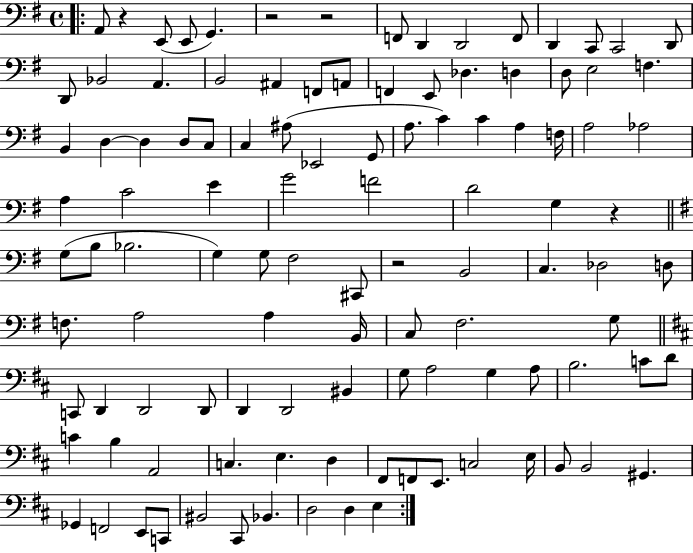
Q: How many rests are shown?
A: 5